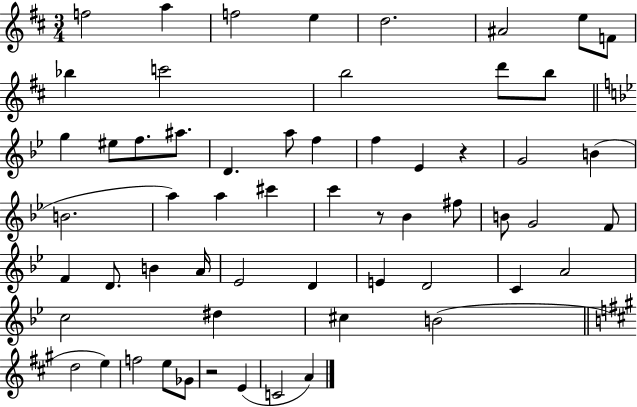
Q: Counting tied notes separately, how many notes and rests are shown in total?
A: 59